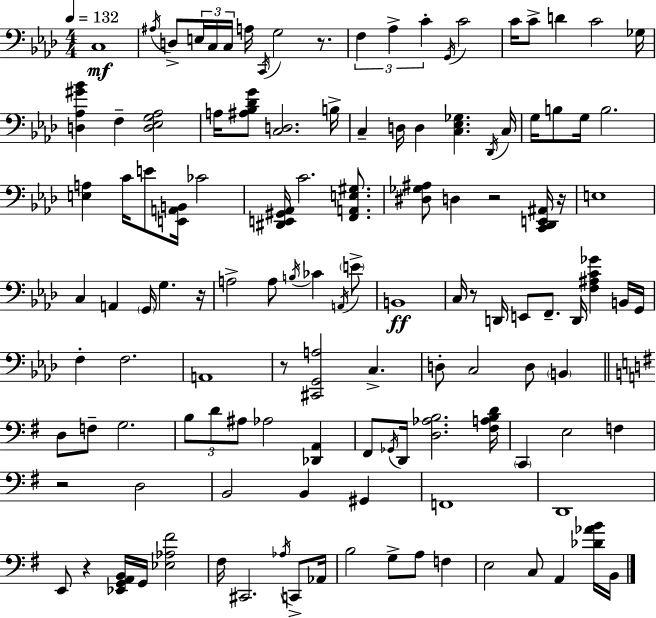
X:1
T:
M:4/4
L:1/8
Q:1/4=132
K:Ab clef=bass
!mf!C,8 | {/^A,/2} !accent!=D, (3=E,/2 C,/2 C,/2 =A,/2 {/C,,/2} G,4 z3/2 | (3F,2 !accent!A,2 .C2 {/G,,/2} C4 | C/2 !accent!C =D2 C4 _G,/2 |
[=D,A,^GB]2 !tenuto!F,2 [=D,E,=G,A,]4 | =A,/2 [^A,B,DG] [C,=D,]6 !accent!=B,/2 | !tenuto!C,2 =D,/2 =D,2 [C,E,_G,]3 {/_D,,/2} C,/2 | G,/2 =B, G,/2 =B,6 |
[=E,=A,]2 C/2 =E [=E,,=A,,=B,,]/2 _C4 | [^D,,=E,,^G,,A,,]/2 C6 [F,,=A,,=E,^G,]3/2 | [^D,_G,^A,] =D,2 z4 [C,,_D,,=E,,^A,,]/2 z/2 | =E,8 |
C,2 =A,,2 G,,/2 G,3 z/2 | !accent!=A,4 =A, {/=B,/2} _C2 {/=A,,/2} !accent!=E | !ff!=B,,8 | C,/2 z =D,,/2 =E,, !tenuto!F,,3/2 =D,,/2 [F,^A,C_G]2 =B,,/2 =G,,/2 |
.F,2 F,6 | =A,,8 | z [^C,,G,,=A,]4 !accent!=C,3 | .=D, C,4 =D, =B,,2 ||
K:G clef=bass
D, !tenuto!=F, G,6 | (3B, D ^A, _A,4 [_D,,=A,,]2 | F,, {/_G,,/2} D,,/2 [D,_A,B,]6 [F,=A,B,D]/2 | C,,2 E,4 =F,2 |
z4 D,4 | B,,4 B,,2 ^G,,2 | =F,,8 | D,,8 |
E,, z2 [_E,,G,,A,,B,,]/2 G,,/2 [_E,_A,F]4 | F,/2 ^C,,6 {/_A,/2} !accent!=C,, _A,,/2 | B,4 !accent!G, A, =F,2 | E,4 C, A,,2 [_D_AB]/2 B,,/2 |]